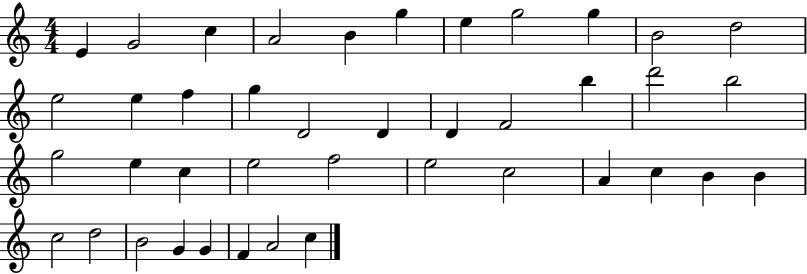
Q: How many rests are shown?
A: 0